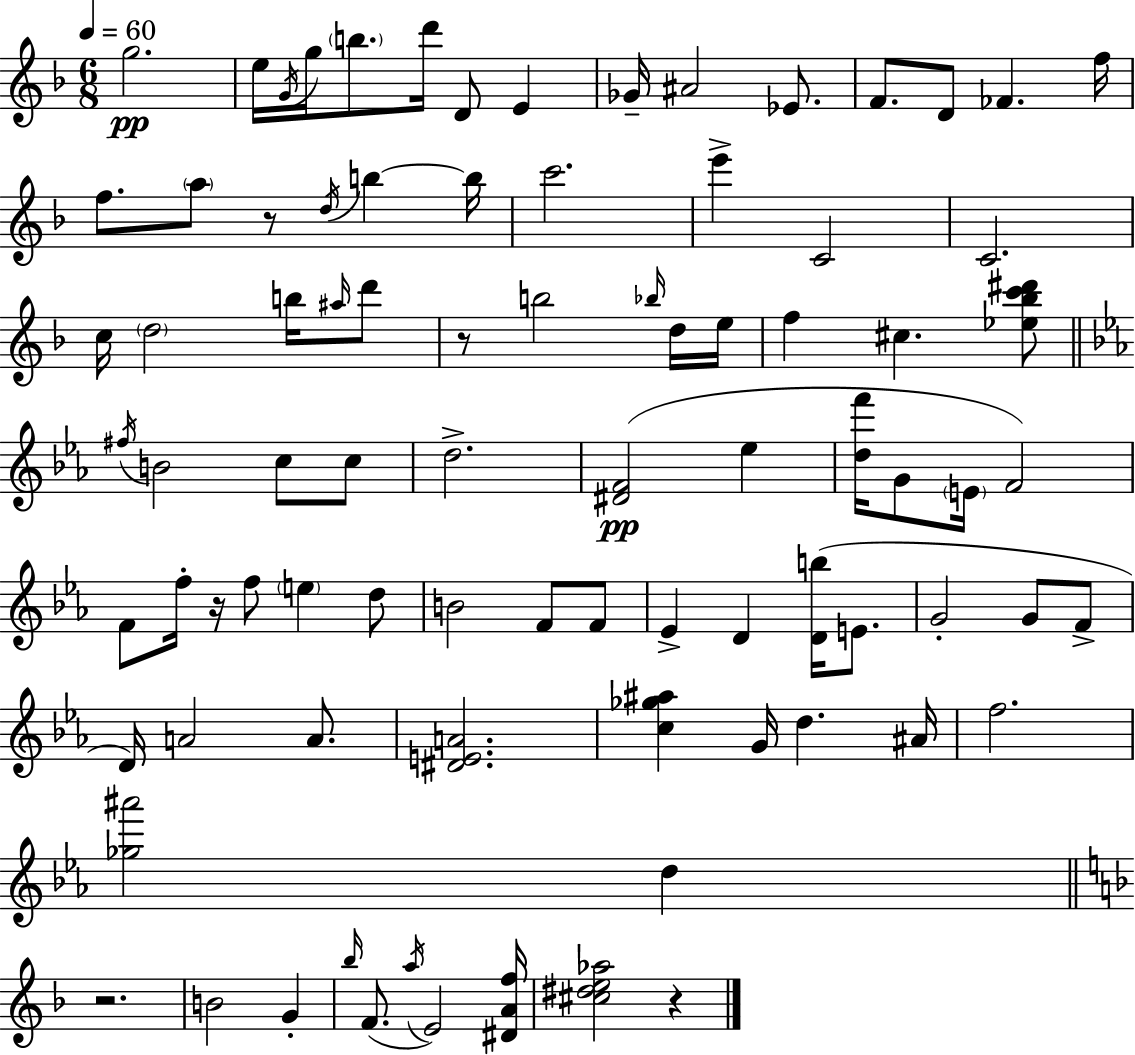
G5/h. E5/s {G4/s} G5/s B5/e. D6/s D4/e E4/q Gb4/s A#4/h Eb4/e. F4/e. D4/e Fb4/q. F5/s F5/e. A5/e R/e {D5/s} B5/q B5/s C6/h. E6/q C4/h C4/h. C5/s D5/h B5/s {A#5/s} D6/e R/e B5/h {Bb5/s} D5/s E5/s F5/q C#5/q. [Eb5,Bb5,C6,D#6]/e {F#5/s} B4/h C5/e C5/e D5/h. [D#4,F4]/h Eb5/q [D5,F6]/s G4/e E4/s F4/h F4/e F5/s R/s F5/e E5/q D5/e B4/h F4/e F4/e Eb4/q D4/q [D4,B5]/s E4/e. G4/h G4/e F4/e D4/s A4/h A4/e. [D#4,E4,A4]/h. [C5,Gb5,A#5]/q G4/s D5/q. A#4/s F5/h. [Gb5,A#6]/h D5/q R/h. B4/h G4/q {Bb5/s} F4/e. {A5/s} E4/h [D#4,A4,F5]/s [C#5,D#5,E5,Ab5]/h R/q